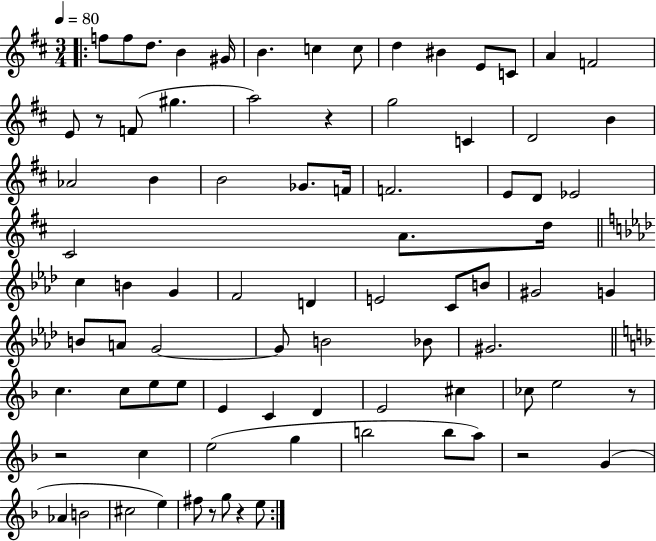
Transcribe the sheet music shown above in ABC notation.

X:1
T:
M:3/4
L:1/8
Q:1/4=80
K:D
|: =f =f d3/2 B2 ^G/2 | B3 =c2 =c | d2 ^B2 E =C | A2 =F4 |
E z (=F ^g3 | a4) z2 | g4 =C2 | D4 B2 |
_A4 B2 | B4 _G3/2 =F/2 | =F6 | E D _E4 |
C4 A3/2 d/2 ||
K:Ab
c2 =B2 G2 | F4 =D2 | =E4 C =B | ^G4 =G2 |
=B =A G4- | G =B4 _B | ^G6 ||
K:F
c3 c e e | E2 C2 D2 | E4 ^c2 | _c e4 z |
z4 c2 | (e4 g2 | =b4 =b a) | z4 (G2 |
_A2 =B4 | ^c4 e2) | ^f z g z2 e :|